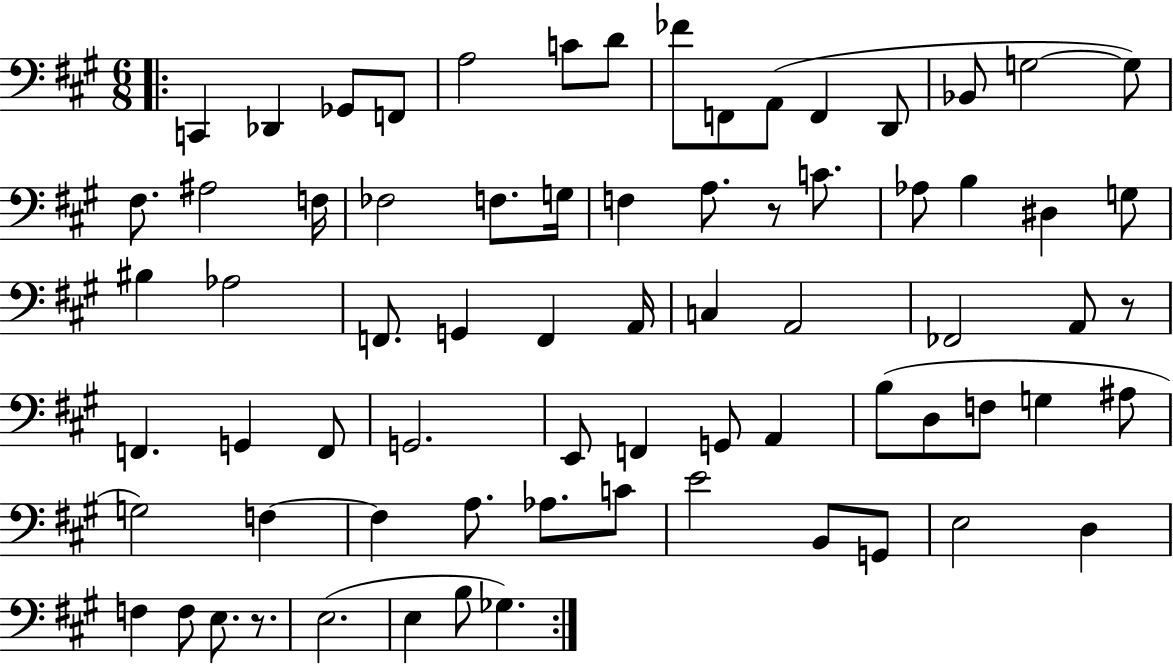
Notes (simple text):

C2/q Db2/q Gb2/e F2/e A3/h C4/e D4/e Fb4/e F2/e A2/e F2/q D2/e Bb2/e G3/h G3/e F#3/e. A#3/h F3/s Fb3/h F3/e. G3/s F3/q A3/e. R/e C4/e. Ab3/e B3/q D#3/q G3/e B#3/q Ab3/h F2/e. G2/q F2/q A2/s C3/q A2/h Fb2/h A2/e R/e F2/q. G2/q F2/e G2/h. E2/e F2/q G2/e A2/q B3/e D3/e F3/e G3/q A#3/e G3/h F3/q F3/q A3/e. Ab3/e. C4/e E4/h B2/e G2/e E3/h D3/q F3/q F3/e E3/e. R/e. E3/h. E3/q B3/e Gb3/q.